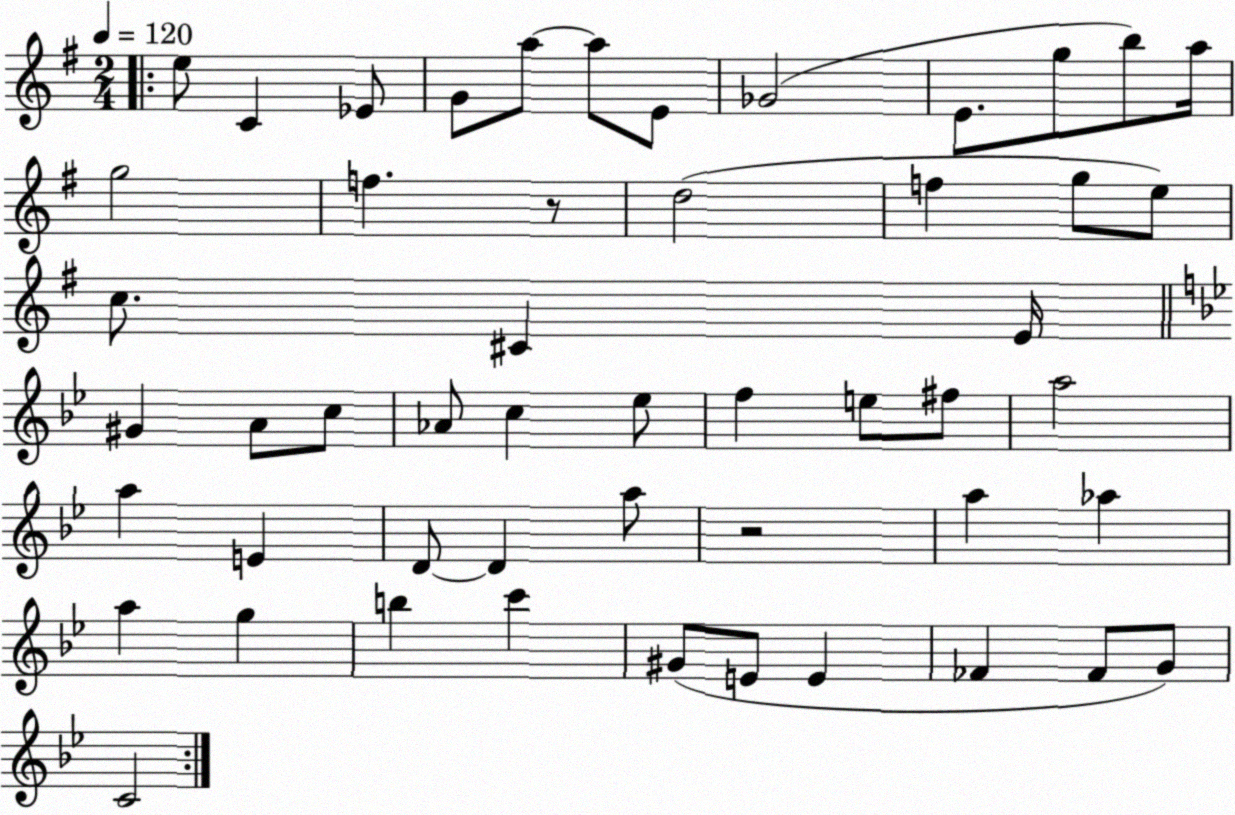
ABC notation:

X:1
T:
M:2/4
L:1/8
Q:1/4=120
K:G
|: e C2 _E | G a- a E | (_G4 | E3/2 g b) a/2 |
g4 | =f3 z | (d4 | =f2 g e) |
c3/2 ^C2 E/2 ||
K:Bb
^G2 A c | _A c2 e | f2 =e ^f | a4 |
a2 =E2 | D- D2 a | z4 | a2 _a2 |
a2 g2 | =b2 c'2 | (^G =E =E2 | _F2 _F G) |
C4 :|